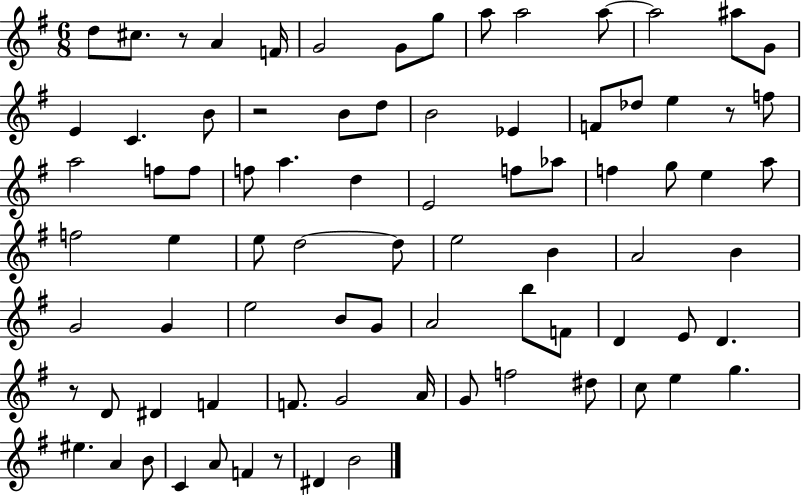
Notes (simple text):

D5/e C#5/e. R/e A4/q F4/s G4/h G4/e G5/e A5/e A5/h A5/e A5/h A#5/e G4/e E4/q C4/q. B4/e R/h B4/e D5/e B4/h Eb4/q F4/e Db5/e E5/q R/e F5/e A5/h F5/e F5/e F5/e A5/q. D5/q E4/h F5/e Ab5/e F5/q G5/e E5/q A5/e F5/h E5/q E5/e D5/h D5/e E5/h B4/q A4/h B4/q G4/h G4/q E5/h B4/e G4/e A4/h B5/e F4/e D4/q E4/e D4/q. R/e D4/e D#4/q F4/q F4/e. G4/h A4/s G4/e F5/h D#5/e C5/e E5/q G5/q. E#5/q. A4/q B4/e C4/q A4/e F4/q R/e D#4/q B4/h